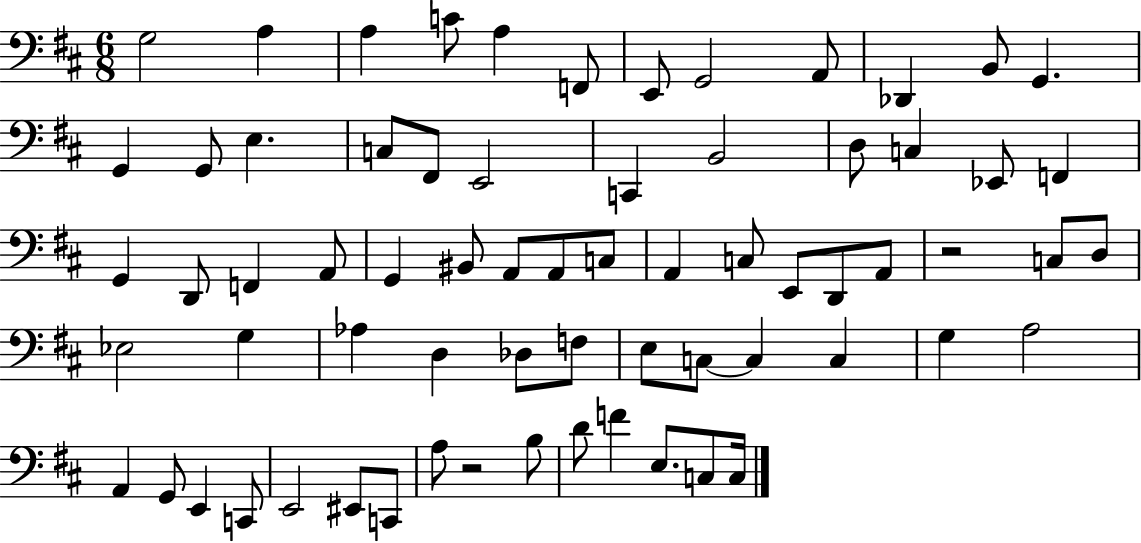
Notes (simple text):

G3/h A3/q A3/q C4/e A3/q F2/e E2/e G2/h A2/e Db2/q B2/e G2/q. G2/q G2/e E3/q. C3/e F#2/e E2/h C2/q B2/h D3/e C3/q Eb2/e F2/q G2/q D2/e F2/q A2/e G2/q B#2/e A2/e A2/e C3/e A2/q C3/e E2/e D2/e A2/e R/h C3/e D3/e Eb3/h G3/q Ab3/q D3/q Db3/e F3/e E3/e C3/e C3/q C3/q G3/q A3/h A2/q G2/e E2/q C2/e E2/h E#2/e C2/e A3/e R/h B3/e D4/e F4/q E3/e. C3/e C3/s